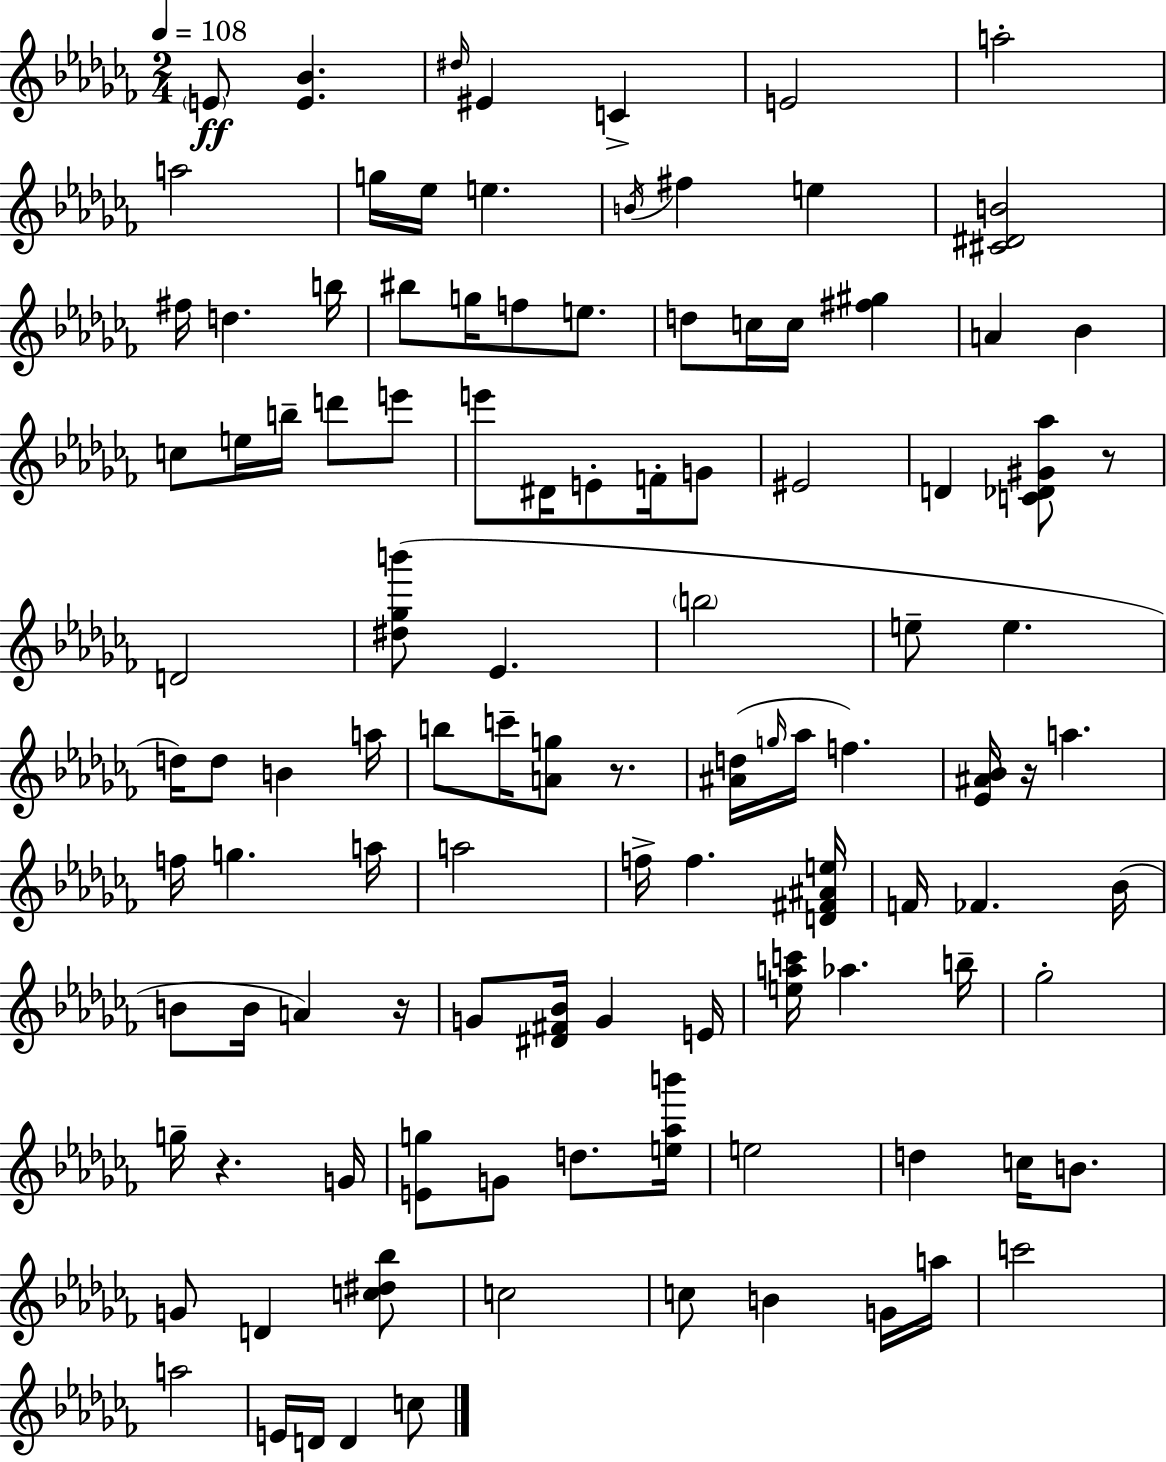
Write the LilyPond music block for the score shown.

{
  \clef treble
  \numericTimeSignature
  \time 2/4
  \key aes \minor
  \tempo 4 = 108
  \parenthesize e'8\ff <e' bes'>4. | \grace { dis''16 } eis'4 c'4-> | e'2 | a''2-. | \break a''2 | g''16 ees''16 e''4. | \acciaccatura { b'16 } fis''4 e''4 | <cis' dis' b'>2 | \break fis''16 d''4. b''16 | bis''8 g''16 f''8 e''8. | d''8 c''16 c''16 <fis'' gis''>4 | a'4 bes'4 | \break c''8 e''16 b''16-- d'''8 e'''8 | e'''8 dis'16 e'8-. f'16-. g'8 | eis'2 | d'4 <c' des' gis' aes''>8 r8 | \break d'2 | <dis'' ges'' b'''>8( ees'4. | \parenthesize b''2 | e''8-- e''4. | \break d''16) d''8 b'4 a''16 | b''8 c'''16-- <a' g''>8 r8. | <ais' d''>16( \grace { g''16 } aes''16 f''4.) | <ees' ais' bes'>16 r16 a''4. | \break f''16 g''4. a''16 | a''2 | f''16-> f''4. <d' fis' ais' e''>16 | f'16 fes'4. bes'16( | \break b'8 b'16 a'4) r16 | g'8 <dis' fis' bes'>16 g'4 e'16 | <e'' a'' c'''>16 aes''4. b''16-- | ges''2-. | \break g''16-- r4. g'16 | <e' g''>8 g'8 d''8. <e'' aes'' b'''>16 | e''2 | d''4 c''16 b'8. | \break g'8 d'4 <c'' dis'' bes''>8 | c''2 | c''8 b'4 g'16 a''16 | c'''2 | \break a''2 | e'16 d'16 d'4 c''8 | \bar "|."
}